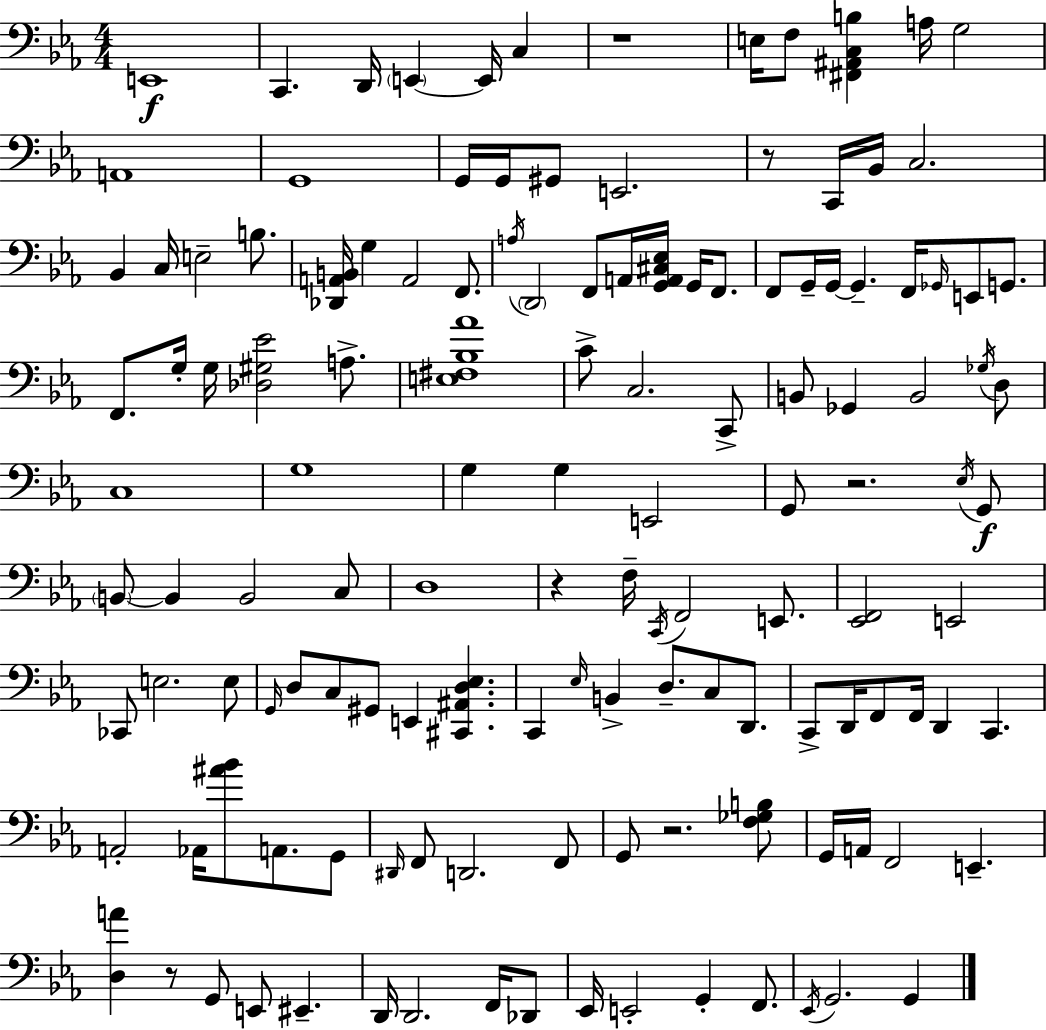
{
  \clef bass
  \numericTimeSignature
  \time 4/4
  \key ees \major
  e,1\f | c,4. d,16 \parenthesize e,4~ e,16 c4 | r1 | e16 f8 <fis, ais, c b>4 a16 g2 | \break a,1 | g,1 | g,16 g,16 gis,8 e,2. | r8 c,16 bes,16 c2. | \break bes,4 c16 e2-- b8. | <des, a, b,>16 g4 a,2 f,8. | \acciaccatura { a16 } \parenthesize d,2 f,8 a,16 <g, a, cis ees>16 g,16 f,8. | f,8 g,16-- g,16~ g,4.-- f,16 \grace { ges,16 } e,8 g,8. | \break f,8. g16-. g16 <des gis ees'>2 a8.-> | <e fis bes aes'>1 | c'8-> c2. c,8-> | b,8 ges,4 b,2 \acciaccatura { ges16 } d8 | \break c1 | g1 | g4 g4 e,2 | g,8 r2. \acciaccatura { ees16 }\f g,8 | \break \parenthesize b,8~ b,4 b,2 c8 | d1 | r4 f16-- \acciaccatura { c,16 } f,2 e,8. | <ees, f,>2 e,2 | \break ces,8 e2. e8 | \grace { g,16 } d8 c8 gis,8 e,4 <cis, ais, d ees>4. | c,4 \grace { ees16 } b,4-> d8.-- c8 d,8. | c,8-> d,16 f,8 f,16 d,4 c,4. | \break a,2-. aes,16 <ais' bes'>8 a,8. g,8 | \grace { dis,16 } f,8 d,2. f,8 | g,8 r2. <f ges b>8 | g,16 a,16 f,2 e,4.-- | \break <d a'>4 r8 g,8 e,8 eis,4.-- | d,16 d,2. f,16 des,8 | ees,16 e,2-. g,4-. f,8. | \acciaccatura { ees,16 } g,2. g,4 | \break \bar "|."
}